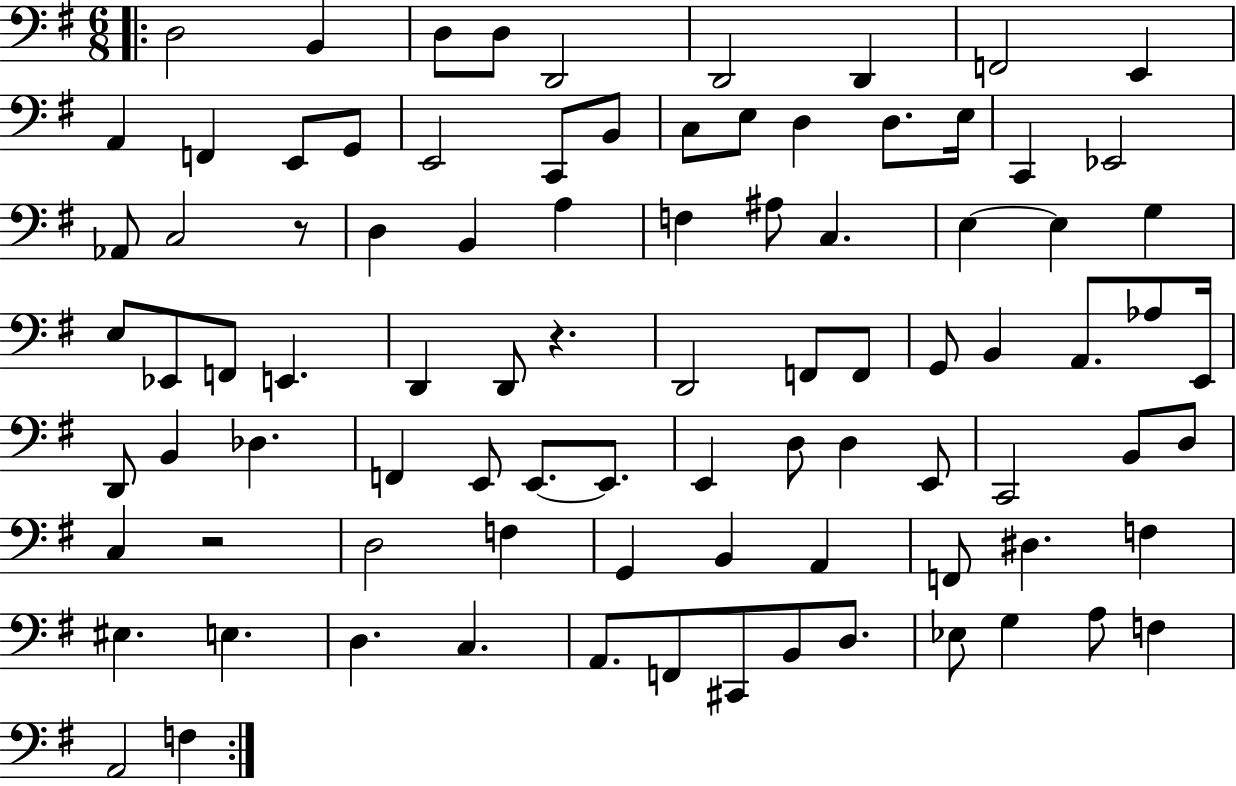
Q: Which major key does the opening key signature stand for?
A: G major